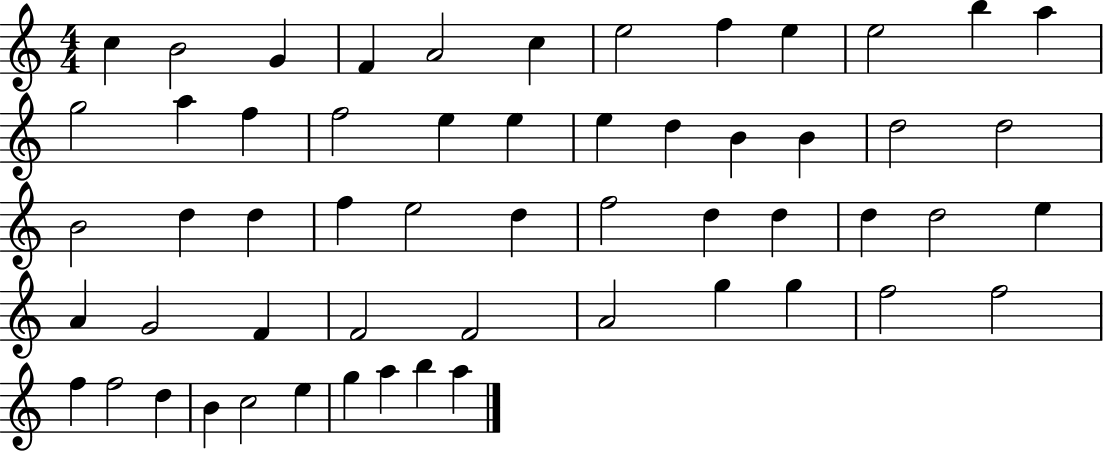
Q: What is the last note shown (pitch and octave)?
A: A5